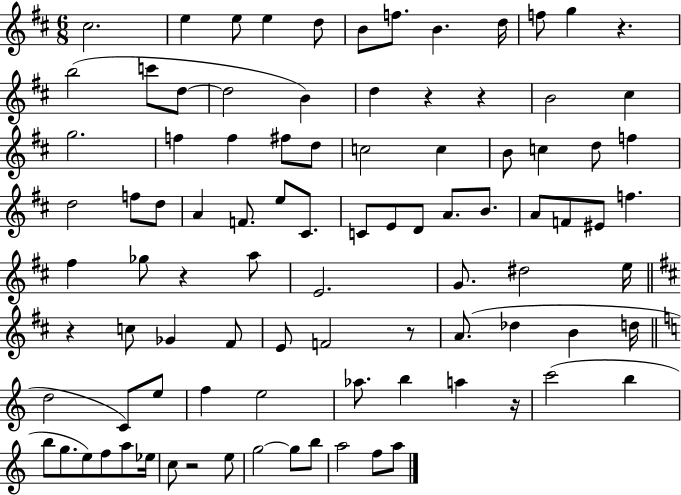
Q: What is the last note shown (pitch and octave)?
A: A5